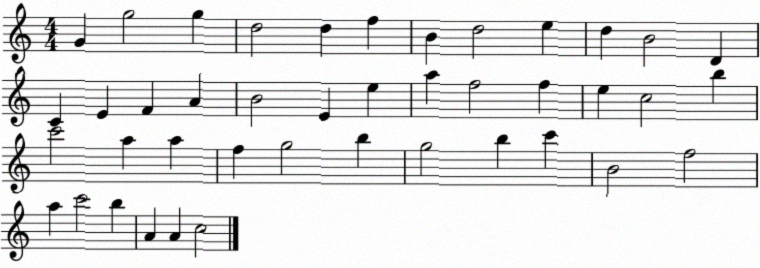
X:1
T:
M:4/4
L:1/8
K:C
G2 g4 g2 | d4 d2 f2 | B2 d4 e2 | d2 B4 D2 |
C2 E2 F2 A2 | B4 E2 e2 | a2 f4 f2 | e2 c4 b2 |
c'4 a2 a2 | f2 g4 b2 | g4 b2 c'2 | B4 f4 |
a2 c'4 b2 | A2 A2 c4 |]